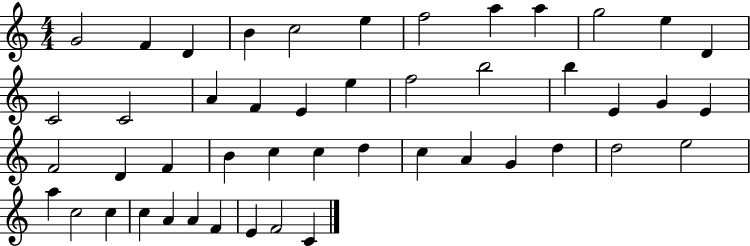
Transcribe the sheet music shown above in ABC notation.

X:1
T:
M:4/4
L:1/8
K:C
G4 F2 D2 | B2 c4 e2 | f4 a2 a2 | g4 e2 D2 |
C4 C4 | A2 F2 E2 e2 | f4 b4 | b2 E2 G2 E2 |
F4 D2 F2 | B2 c2 c2 d2 | c2 A2 G2 d2 | d4 e4 |
a2 c4 c2 | c2 A2 A2 F2 | E2 F4 C2 |]